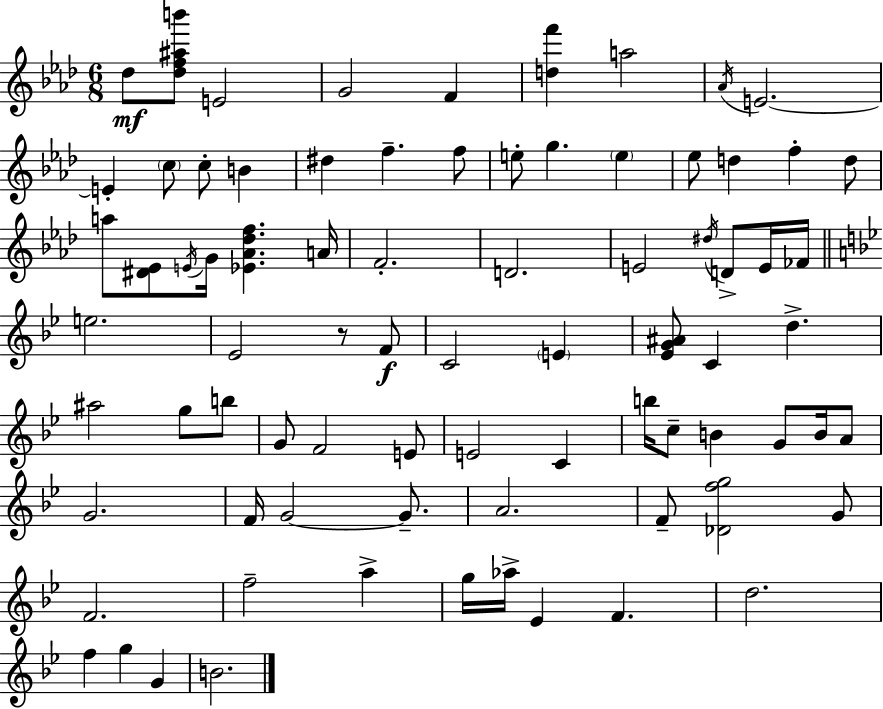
Db5/e [Db5,F5,A#5,B6]/e E4/h G4/h F4/q [D5,F6]/q A5/h {Ab4/s} E4/h. E4/q C5/e C5/e B4/q D#5/q F5/q. F5/e E5/e G5/q. E5/q Eb5/e D5/q F5/q D5/e A5/e [D#4,Eb4]/e {E4/s} G4/s [Eb4,Ab4,Db5,F5]/q. A4/s F4/h. D4/h. E4/h {D#5/s} D4/e E4/s Fb4/s E5/h. Eb4/h R/e F4/e C4/h E4/q [Eb4,G4,A#4]/e C4/q D5/q. A#5/h G5/e B5/e G4/e F4/h E4/e E4/h C4/q B5/s C5/e B4/q G4/e B4/s A4/e G4/h. F4/s G4/h G4/e. A4/h. F4/e [Db4,F5,G5]/h G4/e F4/h. F5/h A5/q G5/s Ab5/s Eb4/q F4/q. D5/h. F5/q G5/q G4/q B4/h.